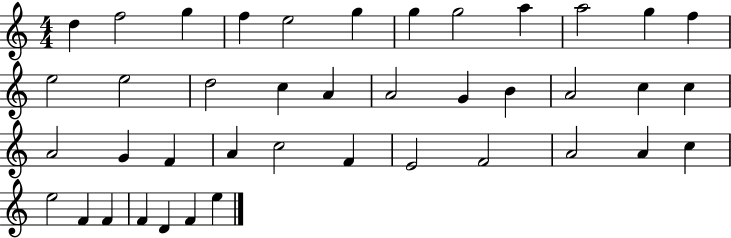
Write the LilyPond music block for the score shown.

{
  \clef treble
  \numericTimeSignature
  \time 4/4
  \key c \major
  d''4 f''2 g''4 | f''4 e''2 g''4 | g''4 g''2 a''4 | a''2 g''4 f''4 | \break e''2 e''2 | d''2 c''4 a'4 | a'2 g'4 b'4 | a'2 c''4 c''4 | \break a'2 g'4 f'4 | a'4 c''2 f'4 | e'2 f'2 | a'2 a'4 c''4 | \break e''2 f'4 f'4 | f'4 d'4 f'4 e''4 | \bar "|."
}